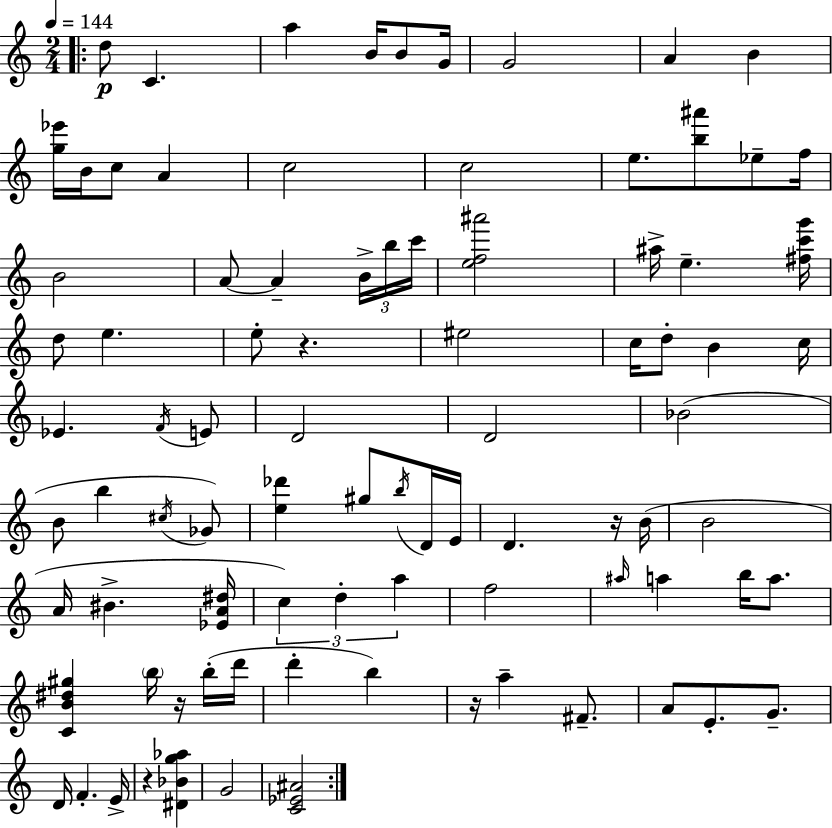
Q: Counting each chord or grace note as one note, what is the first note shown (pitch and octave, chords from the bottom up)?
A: D5